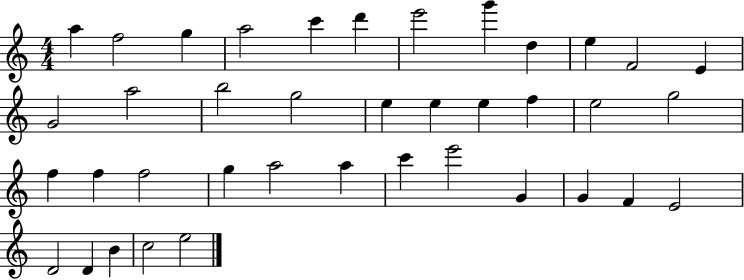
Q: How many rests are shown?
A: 0